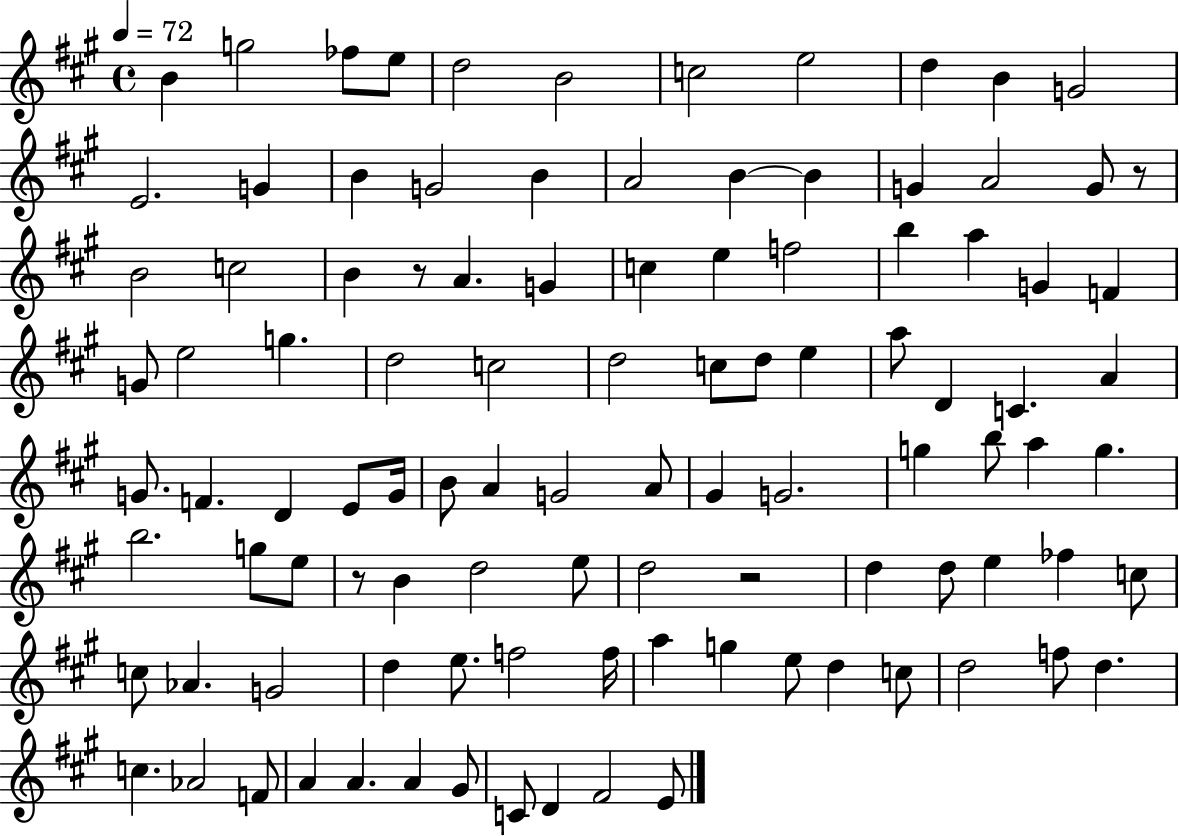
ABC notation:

X:1
T:
M:C
L:1/8
Q:1/4=72
K:A
B2 =g4 _f e | d4 B4 | =c4 e4 | d2 B2 =G4 |
E6 =G2 | B2 =G4 B2 | A4 B2- B2 | =G2 A4 =G z |
B4 =c4 | B2 z A3 =G2 | =c2 e2 =f4 | b2 a2 =G2 =F2 |
=G e4 =g3 | d4 =c4 | d4 =c d e2 | a D2 =C3 A2 |
=G3/2 =F3 D2 E =G/2 | B A2 =G4 A | G2 =G6 | =g2 b a2 =g3 |
b6 =g e | z B2 d4 e | d4 z4 | d2 d e2 _f2 =c |
=c _A3 =G4 | d2 e3/2 =f4 =f/2 | a2 =g2 e d2 =c | d4 =f d3 |
=c3 _A4 =F | A2 A3 A2 G | =C D2 F4 E |]